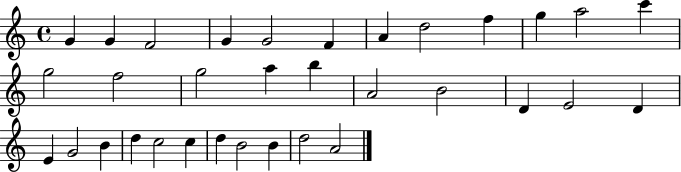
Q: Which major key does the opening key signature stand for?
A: C major